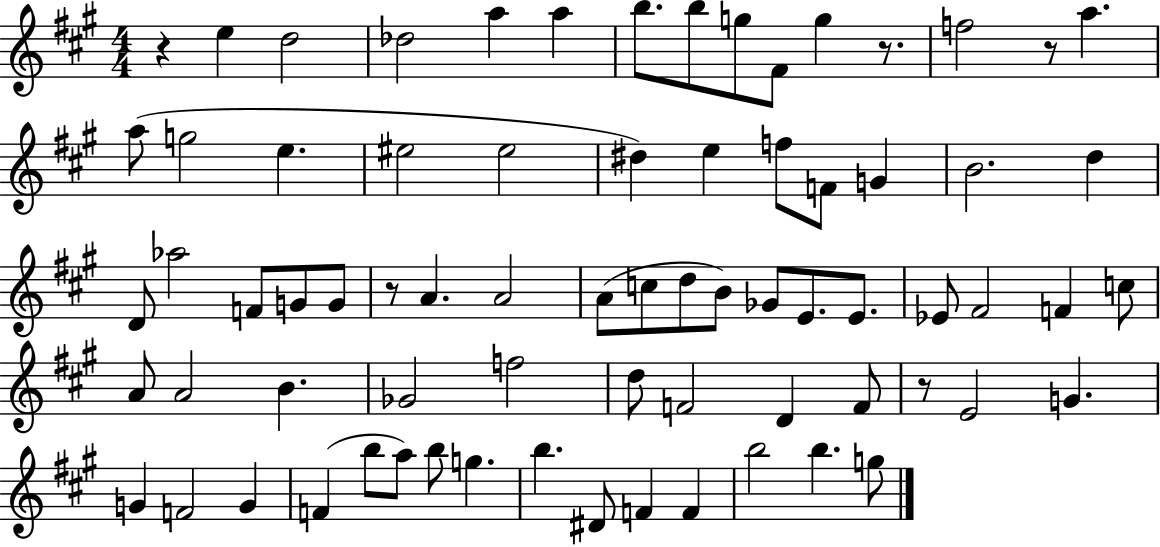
{
  \clef treble
  \numericTimeSignature
  \time 4/4
  \key a \major
  r4 e''4 d''2 | des''2 a''4 a''4 | b''8. b''8 g''8 fis'8 g''4 r8. | f''2 r8 a''4. | \break a''8( g''2 e''4. | eis''2 eis''2 | dis''4) e''4 f''8 f'8 g'4 | b'2. d''4 | \break d'8 aes''2 f'8 g'8 g'8 | r8 a'4. a'2 | a'8( c''8 d''8 b'8) ges'8 e'8. e'8. | ees'8 fis'2 f'4 c''8 | \break a'8 a'2 b'4. | ges'2 f''2 | d''8 f'2 d'4 f'8 | r8 e'2 g'4. | \break g'4 f'2 g'4 | f'4( b''8 a''8) b''8 g''4. | b''4. dis'8 f'4 f'4 | b''2 b''4. g''8 | \break \bar "|."
}